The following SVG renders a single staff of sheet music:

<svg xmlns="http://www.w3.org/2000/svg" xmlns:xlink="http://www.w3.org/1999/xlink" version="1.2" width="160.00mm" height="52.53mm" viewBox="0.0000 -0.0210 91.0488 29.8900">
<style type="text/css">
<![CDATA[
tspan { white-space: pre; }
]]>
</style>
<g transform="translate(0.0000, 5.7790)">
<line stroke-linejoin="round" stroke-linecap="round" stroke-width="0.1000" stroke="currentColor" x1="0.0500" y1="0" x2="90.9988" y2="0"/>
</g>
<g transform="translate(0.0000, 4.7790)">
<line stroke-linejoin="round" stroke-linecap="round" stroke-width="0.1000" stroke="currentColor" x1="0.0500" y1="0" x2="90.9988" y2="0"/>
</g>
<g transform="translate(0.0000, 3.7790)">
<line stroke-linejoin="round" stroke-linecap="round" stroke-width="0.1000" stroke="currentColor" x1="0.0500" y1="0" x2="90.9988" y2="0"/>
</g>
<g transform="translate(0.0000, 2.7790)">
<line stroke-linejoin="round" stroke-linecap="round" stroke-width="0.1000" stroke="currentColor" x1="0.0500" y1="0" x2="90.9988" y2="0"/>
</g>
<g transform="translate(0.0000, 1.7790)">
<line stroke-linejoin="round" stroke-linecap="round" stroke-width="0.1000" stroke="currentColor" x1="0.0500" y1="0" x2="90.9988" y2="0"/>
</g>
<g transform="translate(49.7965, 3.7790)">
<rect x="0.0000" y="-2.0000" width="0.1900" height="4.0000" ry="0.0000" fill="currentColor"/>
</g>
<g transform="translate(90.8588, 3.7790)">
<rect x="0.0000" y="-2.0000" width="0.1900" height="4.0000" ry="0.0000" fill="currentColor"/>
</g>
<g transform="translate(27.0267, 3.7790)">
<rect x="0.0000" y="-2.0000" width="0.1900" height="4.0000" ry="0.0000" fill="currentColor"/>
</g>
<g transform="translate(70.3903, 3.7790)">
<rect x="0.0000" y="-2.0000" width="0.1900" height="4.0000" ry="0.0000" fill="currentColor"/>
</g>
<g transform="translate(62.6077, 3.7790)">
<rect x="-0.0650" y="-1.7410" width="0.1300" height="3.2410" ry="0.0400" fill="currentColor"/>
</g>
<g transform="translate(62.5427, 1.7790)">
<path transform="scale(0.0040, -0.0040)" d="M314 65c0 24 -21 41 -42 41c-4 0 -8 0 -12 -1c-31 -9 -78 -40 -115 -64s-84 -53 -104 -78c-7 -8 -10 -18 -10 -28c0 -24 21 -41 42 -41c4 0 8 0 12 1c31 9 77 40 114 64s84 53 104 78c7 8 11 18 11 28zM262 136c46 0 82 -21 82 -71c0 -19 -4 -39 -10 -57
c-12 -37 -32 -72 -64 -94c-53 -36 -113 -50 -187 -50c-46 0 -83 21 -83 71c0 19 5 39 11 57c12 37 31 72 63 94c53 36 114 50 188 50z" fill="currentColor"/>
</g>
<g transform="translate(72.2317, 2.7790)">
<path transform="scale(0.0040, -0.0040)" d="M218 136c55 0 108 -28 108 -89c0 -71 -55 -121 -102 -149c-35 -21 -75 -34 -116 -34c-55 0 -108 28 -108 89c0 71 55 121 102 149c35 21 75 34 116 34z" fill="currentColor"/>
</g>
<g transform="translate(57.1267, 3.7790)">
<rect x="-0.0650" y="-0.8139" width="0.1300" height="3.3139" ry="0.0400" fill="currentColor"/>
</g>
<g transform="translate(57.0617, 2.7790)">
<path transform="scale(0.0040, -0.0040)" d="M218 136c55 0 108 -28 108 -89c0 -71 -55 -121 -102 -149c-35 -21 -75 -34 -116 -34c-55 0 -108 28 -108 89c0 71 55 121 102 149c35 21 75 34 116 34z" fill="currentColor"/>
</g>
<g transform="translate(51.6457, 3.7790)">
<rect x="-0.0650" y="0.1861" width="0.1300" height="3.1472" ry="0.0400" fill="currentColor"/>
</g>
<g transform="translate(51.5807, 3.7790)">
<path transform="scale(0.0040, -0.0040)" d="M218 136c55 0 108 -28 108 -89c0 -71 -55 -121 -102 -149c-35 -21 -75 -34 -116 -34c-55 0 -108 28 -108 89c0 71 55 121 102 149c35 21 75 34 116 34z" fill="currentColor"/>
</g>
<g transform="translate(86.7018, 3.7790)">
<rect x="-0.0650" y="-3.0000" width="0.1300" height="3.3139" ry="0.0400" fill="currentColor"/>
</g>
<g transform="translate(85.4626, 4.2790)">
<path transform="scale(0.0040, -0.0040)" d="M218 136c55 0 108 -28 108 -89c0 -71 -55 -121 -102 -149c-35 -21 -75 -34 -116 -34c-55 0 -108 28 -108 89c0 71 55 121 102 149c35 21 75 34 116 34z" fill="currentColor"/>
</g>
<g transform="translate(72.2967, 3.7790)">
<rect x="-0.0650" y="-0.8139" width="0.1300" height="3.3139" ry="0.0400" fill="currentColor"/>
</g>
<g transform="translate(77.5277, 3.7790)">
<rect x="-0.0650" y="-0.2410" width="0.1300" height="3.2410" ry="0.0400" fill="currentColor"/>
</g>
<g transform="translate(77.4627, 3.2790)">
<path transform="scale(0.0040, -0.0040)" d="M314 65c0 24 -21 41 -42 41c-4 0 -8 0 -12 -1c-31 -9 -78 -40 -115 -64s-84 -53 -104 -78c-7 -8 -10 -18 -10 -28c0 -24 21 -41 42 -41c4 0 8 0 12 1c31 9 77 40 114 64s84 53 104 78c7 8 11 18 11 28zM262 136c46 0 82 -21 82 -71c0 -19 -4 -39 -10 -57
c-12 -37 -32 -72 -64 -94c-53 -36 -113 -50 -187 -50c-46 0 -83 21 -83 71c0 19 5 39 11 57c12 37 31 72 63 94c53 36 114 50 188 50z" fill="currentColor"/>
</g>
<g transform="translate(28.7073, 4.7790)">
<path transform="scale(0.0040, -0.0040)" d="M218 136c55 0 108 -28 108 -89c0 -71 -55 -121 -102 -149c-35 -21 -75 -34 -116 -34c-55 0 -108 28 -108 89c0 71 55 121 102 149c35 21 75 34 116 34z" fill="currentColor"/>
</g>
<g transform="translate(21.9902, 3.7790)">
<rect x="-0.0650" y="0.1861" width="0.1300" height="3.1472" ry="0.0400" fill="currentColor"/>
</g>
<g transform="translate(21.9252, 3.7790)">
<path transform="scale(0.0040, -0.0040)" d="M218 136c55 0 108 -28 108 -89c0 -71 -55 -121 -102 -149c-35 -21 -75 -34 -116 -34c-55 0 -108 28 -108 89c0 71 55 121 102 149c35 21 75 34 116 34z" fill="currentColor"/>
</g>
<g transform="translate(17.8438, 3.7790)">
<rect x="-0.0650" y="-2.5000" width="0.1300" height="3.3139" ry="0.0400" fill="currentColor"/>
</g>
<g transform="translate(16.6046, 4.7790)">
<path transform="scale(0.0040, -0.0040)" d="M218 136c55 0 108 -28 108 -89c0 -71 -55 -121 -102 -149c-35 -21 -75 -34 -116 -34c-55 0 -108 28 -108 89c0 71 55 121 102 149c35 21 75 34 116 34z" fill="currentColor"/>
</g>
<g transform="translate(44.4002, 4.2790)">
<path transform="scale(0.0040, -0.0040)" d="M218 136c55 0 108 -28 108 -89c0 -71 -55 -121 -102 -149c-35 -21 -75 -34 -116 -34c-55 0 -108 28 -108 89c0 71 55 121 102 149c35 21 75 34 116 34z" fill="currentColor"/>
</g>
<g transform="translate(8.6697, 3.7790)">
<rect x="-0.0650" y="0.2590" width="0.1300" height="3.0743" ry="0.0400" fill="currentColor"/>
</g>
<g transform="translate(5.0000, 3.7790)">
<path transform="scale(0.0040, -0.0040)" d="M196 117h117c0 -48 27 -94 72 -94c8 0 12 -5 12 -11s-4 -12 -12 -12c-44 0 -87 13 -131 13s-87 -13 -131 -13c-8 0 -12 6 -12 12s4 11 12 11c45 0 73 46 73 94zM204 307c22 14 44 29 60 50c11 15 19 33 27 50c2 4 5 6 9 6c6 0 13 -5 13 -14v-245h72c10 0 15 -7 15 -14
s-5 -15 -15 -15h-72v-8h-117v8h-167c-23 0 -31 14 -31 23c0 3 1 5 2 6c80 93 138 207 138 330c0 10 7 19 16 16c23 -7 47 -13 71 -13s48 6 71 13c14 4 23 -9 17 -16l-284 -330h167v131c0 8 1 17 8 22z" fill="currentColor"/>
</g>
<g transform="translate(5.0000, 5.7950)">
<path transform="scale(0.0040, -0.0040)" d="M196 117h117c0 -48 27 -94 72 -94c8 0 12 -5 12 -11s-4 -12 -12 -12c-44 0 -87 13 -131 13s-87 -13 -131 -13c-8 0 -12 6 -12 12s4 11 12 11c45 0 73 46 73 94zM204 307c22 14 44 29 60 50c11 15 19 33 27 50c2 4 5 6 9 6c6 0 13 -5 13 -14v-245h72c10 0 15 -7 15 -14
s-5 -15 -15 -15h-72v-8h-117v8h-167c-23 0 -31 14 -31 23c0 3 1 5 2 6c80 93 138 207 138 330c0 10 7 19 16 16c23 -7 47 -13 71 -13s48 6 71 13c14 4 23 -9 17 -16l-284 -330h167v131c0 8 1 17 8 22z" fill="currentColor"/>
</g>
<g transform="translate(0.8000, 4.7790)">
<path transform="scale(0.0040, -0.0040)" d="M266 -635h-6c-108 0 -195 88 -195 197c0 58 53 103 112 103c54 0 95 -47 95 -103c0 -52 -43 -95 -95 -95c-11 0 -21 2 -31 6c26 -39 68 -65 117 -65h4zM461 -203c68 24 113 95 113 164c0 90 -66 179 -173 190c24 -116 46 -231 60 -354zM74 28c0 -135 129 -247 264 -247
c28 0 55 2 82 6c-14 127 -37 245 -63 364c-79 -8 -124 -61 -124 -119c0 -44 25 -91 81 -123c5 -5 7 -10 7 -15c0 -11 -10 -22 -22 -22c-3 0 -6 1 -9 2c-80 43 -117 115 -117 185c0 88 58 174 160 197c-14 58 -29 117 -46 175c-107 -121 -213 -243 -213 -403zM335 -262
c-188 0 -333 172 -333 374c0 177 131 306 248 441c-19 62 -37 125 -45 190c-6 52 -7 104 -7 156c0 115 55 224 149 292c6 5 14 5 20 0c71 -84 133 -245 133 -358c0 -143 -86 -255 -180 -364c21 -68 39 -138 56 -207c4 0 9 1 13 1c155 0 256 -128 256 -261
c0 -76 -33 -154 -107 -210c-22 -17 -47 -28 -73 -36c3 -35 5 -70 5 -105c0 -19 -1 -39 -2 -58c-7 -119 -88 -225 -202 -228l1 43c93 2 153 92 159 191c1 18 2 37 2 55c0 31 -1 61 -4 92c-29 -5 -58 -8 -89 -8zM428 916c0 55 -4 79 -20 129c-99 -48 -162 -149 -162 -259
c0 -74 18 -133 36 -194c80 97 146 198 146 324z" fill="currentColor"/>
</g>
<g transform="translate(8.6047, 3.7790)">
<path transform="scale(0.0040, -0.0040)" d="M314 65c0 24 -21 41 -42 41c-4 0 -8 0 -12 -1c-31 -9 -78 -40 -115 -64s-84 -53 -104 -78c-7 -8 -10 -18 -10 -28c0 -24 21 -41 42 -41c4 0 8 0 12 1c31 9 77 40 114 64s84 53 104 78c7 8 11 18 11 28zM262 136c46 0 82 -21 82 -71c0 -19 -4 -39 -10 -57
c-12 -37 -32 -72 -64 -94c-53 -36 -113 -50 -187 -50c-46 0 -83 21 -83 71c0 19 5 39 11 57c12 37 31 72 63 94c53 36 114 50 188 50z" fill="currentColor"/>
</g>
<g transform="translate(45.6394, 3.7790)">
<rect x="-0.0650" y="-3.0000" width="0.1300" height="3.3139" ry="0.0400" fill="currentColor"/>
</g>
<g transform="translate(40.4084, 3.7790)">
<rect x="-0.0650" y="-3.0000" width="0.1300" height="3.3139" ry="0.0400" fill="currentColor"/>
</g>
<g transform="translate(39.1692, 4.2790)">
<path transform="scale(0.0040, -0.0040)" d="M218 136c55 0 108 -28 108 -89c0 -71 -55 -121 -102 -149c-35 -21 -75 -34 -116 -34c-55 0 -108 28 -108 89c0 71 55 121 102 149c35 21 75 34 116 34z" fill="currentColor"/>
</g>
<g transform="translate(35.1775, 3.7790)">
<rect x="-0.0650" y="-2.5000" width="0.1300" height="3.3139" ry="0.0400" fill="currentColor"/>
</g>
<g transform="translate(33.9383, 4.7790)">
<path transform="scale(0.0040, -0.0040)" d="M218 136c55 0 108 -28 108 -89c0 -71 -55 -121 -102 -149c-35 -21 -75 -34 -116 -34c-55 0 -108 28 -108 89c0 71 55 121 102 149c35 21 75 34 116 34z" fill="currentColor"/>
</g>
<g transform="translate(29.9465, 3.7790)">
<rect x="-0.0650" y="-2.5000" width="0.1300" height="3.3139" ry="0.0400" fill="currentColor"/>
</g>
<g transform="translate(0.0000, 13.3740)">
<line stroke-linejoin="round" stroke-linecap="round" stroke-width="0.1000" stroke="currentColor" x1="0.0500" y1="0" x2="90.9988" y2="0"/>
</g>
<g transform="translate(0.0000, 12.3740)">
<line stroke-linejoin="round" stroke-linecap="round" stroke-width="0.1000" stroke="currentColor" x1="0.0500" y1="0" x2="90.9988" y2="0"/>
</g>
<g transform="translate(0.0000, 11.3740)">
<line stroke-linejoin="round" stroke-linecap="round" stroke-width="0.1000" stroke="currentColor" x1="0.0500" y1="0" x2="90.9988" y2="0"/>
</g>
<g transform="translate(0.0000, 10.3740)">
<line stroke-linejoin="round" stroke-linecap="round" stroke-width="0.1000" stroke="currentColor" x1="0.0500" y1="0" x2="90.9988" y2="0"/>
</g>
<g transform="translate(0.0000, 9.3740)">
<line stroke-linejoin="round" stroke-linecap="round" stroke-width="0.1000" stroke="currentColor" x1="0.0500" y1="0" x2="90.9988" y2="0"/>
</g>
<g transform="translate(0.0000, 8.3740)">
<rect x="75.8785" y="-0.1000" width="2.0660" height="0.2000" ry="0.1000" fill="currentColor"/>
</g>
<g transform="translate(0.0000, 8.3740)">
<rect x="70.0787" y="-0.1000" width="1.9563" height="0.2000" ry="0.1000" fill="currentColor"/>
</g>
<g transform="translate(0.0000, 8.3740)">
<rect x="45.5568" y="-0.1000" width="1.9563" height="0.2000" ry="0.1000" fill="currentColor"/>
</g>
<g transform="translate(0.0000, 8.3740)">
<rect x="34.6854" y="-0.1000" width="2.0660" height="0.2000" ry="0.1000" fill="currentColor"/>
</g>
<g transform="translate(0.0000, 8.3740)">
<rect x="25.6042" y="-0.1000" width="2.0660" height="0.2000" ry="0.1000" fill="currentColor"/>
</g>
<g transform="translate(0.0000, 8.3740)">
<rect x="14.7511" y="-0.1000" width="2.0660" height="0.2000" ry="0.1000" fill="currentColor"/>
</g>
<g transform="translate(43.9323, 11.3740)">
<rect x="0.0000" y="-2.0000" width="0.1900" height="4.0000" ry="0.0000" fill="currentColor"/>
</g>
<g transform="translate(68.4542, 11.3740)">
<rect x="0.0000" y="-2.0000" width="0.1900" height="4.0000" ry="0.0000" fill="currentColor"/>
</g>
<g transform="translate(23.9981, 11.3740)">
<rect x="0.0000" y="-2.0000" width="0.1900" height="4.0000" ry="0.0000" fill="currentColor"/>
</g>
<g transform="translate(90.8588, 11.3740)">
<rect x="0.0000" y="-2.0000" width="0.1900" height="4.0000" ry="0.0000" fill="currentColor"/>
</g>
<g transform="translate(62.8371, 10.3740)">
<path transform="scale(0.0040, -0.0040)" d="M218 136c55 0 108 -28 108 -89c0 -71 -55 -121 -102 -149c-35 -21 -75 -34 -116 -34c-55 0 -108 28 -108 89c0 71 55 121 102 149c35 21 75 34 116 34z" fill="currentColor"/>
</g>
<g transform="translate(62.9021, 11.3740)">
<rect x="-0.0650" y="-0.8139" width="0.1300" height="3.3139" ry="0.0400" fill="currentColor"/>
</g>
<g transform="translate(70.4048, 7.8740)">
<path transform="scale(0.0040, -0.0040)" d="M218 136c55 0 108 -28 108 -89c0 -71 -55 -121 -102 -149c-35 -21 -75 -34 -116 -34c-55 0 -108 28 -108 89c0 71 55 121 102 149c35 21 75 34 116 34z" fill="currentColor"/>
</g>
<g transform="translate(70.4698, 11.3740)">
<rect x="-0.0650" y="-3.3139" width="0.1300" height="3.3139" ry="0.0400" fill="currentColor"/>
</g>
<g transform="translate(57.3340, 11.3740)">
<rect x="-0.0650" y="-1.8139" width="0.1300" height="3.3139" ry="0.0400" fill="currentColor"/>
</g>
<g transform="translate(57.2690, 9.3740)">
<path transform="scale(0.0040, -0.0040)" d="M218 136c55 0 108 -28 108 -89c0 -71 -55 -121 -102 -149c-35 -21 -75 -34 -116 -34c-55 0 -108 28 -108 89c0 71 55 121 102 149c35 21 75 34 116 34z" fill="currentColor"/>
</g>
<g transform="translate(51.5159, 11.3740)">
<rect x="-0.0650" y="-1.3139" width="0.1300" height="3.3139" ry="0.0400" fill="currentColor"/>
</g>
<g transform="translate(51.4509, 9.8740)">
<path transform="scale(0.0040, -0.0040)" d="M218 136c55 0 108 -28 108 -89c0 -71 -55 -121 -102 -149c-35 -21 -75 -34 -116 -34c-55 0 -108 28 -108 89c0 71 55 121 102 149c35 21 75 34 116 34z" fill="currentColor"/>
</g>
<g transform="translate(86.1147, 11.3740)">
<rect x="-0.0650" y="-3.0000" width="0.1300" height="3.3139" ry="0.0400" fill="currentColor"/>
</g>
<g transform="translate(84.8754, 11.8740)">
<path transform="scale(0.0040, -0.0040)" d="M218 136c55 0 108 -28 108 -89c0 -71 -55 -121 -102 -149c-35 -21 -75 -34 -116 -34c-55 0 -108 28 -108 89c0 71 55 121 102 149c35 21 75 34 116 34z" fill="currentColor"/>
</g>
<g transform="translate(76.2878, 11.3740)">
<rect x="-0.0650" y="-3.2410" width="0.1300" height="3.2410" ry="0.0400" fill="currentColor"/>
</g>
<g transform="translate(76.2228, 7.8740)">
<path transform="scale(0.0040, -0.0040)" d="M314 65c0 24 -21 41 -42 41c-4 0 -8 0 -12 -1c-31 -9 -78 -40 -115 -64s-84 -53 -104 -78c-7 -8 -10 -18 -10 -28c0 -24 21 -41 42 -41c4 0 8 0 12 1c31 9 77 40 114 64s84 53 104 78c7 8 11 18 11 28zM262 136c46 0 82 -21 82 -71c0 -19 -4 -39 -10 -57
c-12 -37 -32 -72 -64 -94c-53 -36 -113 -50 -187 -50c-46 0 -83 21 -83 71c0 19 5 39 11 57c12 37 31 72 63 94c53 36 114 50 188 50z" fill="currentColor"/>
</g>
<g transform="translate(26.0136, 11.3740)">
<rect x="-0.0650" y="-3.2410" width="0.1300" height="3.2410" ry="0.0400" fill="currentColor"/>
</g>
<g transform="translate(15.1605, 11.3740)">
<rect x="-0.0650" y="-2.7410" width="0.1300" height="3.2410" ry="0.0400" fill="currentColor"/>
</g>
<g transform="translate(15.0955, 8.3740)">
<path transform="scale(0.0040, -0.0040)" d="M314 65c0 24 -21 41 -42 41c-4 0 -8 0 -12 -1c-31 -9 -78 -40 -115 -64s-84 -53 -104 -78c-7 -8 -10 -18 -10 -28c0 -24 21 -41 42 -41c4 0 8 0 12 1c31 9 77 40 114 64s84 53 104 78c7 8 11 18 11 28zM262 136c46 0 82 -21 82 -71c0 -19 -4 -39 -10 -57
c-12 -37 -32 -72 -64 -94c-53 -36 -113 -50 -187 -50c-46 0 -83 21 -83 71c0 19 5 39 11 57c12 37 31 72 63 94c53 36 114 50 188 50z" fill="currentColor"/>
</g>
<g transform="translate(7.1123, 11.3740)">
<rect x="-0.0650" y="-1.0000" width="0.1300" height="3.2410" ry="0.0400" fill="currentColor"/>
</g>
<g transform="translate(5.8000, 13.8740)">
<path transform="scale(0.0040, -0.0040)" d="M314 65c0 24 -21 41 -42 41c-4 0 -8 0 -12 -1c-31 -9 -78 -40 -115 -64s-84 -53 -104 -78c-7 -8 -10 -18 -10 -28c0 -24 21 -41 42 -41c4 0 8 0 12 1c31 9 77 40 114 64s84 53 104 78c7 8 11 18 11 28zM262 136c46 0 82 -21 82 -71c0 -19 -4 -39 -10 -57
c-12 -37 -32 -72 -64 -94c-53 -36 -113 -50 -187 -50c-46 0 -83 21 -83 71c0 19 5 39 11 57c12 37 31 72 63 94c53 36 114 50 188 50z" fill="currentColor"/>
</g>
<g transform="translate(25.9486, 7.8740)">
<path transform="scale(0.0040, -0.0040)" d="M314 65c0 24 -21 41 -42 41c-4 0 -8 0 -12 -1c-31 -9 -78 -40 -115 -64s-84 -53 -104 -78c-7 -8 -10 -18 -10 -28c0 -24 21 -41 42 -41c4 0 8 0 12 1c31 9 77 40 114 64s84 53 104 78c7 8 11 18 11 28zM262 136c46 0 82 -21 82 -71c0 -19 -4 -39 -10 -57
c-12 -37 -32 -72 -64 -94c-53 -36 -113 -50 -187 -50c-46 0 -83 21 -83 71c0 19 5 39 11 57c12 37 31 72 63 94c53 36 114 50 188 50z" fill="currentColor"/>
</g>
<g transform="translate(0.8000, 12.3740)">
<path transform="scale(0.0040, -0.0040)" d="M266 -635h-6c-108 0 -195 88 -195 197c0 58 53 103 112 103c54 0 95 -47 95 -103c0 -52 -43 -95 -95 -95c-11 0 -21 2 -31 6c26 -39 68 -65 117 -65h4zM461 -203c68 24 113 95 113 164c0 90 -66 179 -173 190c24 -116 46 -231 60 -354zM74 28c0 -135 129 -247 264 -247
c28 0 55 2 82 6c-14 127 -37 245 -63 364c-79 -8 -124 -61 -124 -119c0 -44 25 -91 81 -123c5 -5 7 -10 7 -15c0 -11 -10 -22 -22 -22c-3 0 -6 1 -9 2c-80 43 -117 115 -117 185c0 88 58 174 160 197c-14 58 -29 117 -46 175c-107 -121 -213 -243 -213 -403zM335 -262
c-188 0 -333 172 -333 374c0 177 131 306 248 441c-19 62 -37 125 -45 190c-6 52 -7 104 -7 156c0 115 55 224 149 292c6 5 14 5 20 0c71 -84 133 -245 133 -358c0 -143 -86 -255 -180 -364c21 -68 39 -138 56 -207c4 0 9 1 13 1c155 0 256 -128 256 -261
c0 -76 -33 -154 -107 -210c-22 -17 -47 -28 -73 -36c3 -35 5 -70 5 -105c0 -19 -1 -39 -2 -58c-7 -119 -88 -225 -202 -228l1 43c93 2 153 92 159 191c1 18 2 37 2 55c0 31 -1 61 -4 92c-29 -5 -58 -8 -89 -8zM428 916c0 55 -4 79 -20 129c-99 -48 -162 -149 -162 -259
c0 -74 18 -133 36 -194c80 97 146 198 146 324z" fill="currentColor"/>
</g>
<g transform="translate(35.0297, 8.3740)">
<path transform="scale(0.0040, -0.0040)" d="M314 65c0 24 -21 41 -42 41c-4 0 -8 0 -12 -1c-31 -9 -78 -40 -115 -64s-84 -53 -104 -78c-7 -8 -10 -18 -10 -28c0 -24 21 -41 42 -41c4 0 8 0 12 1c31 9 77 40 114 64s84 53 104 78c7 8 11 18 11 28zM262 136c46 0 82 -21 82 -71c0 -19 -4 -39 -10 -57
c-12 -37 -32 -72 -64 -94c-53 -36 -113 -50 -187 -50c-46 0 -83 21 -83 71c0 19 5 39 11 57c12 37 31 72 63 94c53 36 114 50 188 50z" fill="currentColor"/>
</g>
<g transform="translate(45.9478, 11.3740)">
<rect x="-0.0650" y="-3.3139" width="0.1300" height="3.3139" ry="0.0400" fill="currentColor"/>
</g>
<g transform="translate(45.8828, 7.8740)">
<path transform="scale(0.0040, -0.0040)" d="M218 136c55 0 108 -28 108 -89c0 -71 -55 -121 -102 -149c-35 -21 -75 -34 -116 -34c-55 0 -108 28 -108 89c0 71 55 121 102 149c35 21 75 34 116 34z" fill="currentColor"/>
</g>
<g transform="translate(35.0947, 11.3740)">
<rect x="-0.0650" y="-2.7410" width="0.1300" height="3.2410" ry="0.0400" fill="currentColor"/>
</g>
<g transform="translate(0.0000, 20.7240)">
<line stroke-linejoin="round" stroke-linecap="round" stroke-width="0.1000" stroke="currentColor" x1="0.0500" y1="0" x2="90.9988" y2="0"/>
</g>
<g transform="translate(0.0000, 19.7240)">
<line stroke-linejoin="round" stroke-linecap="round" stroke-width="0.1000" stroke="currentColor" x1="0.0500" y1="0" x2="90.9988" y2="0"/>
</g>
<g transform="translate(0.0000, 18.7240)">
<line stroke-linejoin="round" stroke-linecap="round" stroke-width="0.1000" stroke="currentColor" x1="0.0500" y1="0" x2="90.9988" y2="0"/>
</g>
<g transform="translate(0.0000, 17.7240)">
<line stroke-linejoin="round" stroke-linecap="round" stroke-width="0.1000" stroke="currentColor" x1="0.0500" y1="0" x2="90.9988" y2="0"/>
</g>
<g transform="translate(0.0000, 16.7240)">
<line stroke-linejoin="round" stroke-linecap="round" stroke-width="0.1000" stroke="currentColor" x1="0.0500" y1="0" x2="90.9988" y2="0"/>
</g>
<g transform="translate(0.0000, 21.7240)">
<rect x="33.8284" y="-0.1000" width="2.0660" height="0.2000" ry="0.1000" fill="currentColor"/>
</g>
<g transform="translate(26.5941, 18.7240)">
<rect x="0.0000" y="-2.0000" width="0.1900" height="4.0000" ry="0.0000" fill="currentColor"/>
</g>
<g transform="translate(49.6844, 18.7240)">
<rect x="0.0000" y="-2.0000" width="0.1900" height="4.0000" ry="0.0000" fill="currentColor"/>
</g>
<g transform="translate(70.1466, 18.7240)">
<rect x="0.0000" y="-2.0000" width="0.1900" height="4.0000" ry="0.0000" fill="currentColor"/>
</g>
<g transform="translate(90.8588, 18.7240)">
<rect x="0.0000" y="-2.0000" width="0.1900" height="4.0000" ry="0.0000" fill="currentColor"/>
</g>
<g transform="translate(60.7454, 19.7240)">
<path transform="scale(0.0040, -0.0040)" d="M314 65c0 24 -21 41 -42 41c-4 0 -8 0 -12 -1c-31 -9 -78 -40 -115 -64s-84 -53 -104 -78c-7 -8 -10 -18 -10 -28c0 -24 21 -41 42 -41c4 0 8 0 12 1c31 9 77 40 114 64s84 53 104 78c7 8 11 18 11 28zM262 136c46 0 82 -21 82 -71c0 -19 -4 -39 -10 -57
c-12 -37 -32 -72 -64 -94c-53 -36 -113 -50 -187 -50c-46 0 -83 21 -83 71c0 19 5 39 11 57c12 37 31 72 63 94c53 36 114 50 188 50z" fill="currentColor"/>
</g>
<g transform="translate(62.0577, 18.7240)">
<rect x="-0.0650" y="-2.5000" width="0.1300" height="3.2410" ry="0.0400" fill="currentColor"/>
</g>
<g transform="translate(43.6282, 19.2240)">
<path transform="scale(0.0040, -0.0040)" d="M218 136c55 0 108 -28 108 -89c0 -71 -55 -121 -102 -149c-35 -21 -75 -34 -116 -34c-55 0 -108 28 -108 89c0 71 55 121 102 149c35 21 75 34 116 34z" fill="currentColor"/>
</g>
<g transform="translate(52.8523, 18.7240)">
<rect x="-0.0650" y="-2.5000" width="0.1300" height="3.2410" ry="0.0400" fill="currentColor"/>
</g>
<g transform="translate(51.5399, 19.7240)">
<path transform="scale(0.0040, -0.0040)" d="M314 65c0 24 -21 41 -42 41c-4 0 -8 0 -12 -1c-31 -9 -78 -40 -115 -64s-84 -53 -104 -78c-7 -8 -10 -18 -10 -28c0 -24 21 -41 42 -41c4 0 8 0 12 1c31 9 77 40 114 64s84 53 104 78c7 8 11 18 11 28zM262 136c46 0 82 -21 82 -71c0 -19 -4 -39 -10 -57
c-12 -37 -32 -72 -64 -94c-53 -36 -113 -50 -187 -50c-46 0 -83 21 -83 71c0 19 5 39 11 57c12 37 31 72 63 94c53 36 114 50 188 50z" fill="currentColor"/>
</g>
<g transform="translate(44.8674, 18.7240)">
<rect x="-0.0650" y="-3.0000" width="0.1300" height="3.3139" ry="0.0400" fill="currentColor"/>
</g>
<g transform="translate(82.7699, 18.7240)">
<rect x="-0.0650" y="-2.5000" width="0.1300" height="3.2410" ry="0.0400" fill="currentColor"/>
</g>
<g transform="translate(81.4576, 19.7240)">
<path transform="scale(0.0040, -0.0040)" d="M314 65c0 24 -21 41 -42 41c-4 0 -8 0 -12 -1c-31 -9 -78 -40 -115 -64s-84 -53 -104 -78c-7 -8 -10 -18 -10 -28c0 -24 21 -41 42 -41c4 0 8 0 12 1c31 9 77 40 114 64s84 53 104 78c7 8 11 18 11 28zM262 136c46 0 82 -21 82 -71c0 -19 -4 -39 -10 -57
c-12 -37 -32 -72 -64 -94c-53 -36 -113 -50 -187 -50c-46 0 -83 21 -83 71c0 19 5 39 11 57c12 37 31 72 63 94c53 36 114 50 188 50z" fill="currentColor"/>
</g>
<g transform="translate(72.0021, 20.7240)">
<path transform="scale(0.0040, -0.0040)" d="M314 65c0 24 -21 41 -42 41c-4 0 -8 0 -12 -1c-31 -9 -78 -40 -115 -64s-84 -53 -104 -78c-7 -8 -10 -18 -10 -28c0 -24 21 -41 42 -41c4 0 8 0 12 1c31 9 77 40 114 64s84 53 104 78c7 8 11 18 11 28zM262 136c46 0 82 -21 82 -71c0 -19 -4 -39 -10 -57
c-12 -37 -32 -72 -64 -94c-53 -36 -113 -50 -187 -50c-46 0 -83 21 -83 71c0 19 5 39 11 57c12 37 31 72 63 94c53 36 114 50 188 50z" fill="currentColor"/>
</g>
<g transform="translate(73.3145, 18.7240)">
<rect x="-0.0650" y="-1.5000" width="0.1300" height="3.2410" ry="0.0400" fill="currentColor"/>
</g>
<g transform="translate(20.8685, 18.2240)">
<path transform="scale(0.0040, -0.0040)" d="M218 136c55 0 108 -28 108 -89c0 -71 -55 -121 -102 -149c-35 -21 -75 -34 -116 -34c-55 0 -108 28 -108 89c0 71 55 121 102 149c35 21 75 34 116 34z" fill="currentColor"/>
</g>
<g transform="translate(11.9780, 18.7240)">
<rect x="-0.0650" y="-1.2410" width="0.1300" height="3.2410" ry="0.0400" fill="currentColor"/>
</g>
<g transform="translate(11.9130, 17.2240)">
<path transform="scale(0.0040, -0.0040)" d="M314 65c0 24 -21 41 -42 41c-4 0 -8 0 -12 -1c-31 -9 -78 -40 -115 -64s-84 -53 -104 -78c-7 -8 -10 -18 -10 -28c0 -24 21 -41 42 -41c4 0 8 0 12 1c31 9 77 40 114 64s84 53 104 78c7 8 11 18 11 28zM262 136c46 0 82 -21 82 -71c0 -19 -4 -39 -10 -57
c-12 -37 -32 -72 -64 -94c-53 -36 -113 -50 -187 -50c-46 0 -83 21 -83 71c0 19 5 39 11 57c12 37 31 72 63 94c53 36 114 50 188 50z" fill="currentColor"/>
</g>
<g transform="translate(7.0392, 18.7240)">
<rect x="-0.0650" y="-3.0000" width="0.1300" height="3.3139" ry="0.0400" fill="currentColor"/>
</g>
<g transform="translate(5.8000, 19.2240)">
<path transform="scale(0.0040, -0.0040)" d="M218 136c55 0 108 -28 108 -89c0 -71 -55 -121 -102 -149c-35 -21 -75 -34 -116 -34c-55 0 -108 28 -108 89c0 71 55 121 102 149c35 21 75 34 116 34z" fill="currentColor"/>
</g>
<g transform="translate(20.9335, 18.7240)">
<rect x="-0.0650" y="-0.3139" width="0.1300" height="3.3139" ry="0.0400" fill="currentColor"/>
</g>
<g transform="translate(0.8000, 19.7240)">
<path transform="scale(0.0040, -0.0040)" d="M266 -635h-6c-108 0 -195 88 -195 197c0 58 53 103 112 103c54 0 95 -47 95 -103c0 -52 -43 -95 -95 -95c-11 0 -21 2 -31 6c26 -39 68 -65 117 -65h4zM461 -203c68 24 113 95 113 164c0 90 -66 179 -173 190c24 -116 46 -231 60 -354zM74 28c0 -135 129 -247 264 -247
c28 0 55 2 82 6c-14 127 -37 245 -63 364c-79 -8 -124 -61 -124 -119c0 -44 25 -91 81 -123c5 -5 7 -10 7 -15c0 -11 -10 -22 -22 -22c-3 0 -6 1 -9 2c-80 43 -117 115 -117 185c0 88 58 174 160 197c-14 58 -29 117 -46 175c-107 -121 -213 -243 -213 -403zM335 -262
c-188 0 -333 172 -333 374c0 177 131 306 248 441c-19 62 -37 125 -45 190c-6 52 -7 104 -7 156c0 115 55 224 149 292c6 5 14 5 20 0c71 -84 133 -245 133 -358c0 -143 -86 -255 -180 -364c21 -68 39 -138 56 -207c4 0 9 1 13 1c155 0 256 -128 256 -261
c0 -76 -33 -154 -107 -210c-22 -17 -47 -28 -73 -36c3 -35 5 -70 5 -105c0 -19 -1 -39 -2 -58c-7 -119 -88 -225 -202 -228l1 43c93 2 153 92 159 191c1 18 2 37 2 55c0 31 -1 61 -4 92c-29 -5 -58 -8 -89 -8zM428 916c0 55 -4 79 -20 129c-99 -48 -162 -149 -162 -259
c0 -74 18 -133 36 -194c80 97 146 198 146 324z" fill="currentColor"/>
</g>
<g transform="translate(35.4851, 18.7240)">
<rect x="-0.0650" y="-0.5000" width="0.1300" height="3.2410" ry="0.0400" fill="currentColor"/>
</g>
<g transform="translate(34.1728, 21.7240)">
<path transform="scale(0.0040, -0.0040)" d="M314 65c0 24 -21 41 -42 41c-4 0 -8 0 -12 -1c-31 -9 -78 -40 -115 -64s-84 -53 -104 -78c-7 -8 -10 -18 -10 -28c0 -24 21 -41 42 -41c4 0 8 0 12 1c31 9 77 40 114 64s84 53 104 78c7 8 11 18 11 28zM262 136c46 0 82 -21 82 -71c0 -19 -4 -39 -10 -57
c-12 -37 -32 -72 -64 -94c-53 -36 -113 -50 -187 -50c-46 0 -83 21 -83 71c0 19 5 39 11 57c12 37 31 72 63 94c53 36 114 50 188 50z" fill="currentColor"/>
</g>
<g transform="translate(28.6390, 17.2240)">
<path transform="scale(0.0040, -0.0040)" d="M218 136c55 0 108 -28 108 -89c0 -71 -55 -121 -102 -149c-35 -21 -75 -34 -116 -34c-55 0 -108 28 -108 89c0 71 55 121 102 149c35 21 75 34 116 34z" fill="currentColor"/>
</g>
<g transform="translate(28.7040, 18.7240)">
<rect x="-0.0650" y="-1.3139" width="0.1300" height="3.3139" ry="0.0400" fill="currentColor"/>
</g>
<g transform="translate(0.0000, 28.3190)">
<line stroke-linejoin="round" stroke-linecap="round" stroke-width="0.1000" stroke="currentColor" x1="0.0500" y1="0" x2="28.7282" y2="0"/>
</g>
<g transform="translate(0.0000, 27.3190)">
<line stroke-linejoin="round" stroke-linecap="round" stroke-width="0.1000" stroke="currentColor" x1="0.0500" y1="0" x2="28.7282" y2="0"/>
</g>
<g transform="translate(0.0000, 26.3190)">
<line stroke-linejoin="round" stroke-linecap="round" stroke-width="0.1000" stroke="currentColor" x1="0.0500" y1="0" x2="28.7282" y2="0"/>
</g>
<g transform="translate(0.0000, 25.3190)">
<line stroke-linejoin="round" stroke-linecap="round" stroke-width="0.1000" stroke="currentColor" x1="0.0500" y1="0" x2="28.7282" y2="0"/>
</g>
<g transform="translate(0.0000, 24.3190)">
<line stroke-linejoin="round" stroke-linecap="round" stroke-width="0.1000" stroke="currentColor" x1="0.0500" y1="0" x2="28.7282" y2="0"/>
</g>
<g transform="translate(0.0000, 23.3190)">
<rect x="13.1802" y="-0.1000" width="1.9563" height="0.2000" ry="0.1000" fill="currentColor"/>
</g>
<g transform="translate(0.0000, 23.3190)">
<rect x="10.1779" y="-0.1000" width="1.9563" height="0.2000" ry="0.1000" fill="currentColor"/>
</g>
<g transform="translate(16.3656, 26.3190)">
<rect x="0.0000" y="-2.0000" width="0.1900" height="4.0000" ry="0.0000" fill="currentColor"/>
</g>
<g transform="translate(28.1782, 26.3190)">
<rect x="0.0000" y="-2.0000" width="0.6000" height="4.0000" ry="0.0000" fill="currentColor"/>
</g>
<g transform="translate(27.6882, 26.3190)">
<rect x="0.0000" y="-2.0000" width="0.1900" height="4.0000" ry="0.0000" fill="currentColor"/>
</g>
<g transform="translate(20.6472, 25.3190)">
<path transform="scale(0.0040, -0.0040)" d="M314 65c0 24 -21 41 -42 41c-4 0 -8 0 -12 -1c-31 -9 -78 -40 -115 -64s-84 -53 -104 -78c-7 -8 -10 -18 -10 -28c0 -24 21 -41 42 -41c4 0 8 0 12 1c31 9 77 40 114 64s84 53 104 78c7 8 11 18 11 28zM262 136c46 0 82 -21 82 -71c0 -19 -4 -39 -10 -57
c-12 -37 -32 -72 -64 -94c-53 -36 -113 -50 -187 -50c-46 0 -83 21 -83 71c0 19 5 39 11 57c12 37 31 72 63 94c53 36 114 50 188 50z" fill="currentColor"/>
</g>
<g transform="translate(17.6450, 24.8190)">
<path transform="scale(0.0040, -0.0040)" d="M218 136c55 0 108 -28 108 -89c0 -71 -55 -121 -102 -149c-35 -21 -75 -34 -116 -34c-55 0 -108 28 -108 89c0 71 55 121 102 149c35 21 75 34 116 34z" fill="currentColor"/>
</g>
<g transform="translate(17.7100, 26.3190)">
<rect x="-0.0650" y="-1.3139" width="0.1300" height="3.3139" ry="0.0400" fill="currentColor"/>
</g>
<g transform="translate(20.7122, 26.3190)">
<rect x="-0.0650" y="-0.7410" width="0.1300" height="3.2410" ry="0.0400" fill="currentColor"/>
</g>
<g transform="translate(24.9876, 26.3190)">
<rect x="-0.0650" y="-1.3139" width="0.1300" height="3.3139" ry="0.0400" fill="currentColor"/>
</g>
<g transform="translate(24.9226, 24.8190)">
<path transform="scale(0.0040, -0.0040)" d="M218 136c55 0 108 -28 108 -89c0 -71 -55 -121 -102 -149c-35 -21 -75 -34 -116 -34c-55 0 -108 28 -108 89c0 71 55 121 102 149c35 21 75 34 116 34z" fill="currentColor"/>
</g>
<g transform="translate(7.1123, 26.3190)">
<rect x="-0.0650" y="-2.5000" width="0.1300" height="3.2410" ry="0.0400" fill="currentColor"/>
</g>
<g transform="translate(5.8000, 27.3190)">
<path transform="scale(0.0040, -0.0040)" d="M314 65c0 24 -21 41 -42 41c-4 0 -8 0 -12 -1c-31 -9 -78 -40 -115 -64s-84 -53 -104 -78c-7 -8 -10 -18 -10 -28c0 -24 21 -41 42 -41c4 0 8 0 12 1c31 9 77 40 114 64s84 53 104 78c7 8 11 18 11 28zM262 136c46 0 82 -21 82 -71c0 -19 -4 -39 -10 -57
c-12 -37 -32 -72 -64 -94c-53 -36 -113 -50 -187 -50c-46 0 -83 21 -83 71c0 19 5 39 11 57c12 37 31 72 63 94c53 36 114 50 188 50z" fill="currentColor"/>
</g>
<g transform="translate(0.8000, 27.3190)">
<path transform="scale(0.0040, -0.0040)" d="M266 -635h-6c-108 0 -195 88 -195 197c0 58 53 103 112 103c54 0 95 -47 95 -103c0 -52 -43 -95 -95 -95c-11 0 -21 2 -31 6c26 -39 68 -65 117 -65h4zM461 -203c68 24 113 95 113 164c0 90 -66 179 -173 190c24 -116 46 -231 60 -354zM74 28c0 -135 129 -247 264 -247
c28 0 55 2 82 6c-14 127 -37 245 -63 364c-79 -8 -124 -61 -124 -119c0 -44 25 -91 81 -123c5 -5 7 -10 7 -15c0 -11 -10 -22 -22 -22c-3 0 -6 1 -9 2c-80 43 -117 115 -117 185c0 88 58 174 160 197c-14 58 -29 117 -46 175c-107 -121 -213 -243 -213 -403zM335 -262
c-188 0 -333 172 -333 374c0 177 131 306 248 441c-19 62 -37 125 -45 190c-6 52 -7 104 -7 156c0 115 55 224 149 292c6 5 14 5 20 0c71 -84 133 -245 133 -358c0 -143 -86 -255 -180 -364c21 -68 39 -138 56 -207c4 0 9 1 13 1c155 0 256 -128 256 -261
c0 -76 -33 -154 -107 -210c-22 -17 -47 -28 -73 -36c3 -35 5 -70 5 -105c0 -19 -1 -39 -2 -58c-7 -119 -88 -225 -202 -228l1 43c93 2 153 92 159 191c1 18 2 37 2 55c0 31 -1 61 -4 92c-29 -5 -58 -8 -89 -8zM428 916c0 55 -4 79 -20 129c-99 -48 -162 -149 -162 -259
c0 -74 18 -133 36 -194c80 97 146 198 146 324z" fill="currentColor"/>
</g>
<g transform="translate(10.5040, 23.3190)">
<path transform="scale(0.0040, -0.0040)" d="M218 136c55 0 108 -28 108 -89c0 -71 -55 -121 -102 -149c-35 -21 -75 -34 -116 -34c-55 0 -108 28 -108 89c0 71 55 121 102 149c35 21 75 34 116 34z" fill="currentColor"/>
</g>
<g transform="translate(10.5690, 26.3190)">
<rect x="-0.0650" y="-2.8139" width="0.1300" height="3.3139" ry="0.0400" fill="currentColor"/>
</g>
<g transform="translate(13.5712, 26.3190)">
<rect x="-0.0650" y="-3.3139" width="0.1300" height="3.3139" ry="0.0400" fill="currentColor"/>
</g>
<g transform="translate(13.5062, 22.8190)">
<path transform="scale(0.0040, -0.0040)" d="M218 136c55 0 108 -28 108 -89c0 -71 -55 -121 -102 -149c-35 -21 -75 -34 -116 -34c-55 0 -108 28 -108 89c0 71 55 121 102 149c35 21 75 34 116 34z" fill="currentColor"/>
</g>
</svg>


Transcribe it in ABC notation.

X:1
T:
M:4/4
L:1/8
K:C
B4 G2 B2 | G2 G2 A2 A2 | B2 d2 f4 | d2 c4 A2 |
D4 a4 | b4 a4 | b2 e2 f2 d2 | b2 b4 A2 |
A2 e4 c2 | e2 C4 A2 | G4 G4 | E4 G4 |
G4 a2 b2 | e2 d4 e2 |]